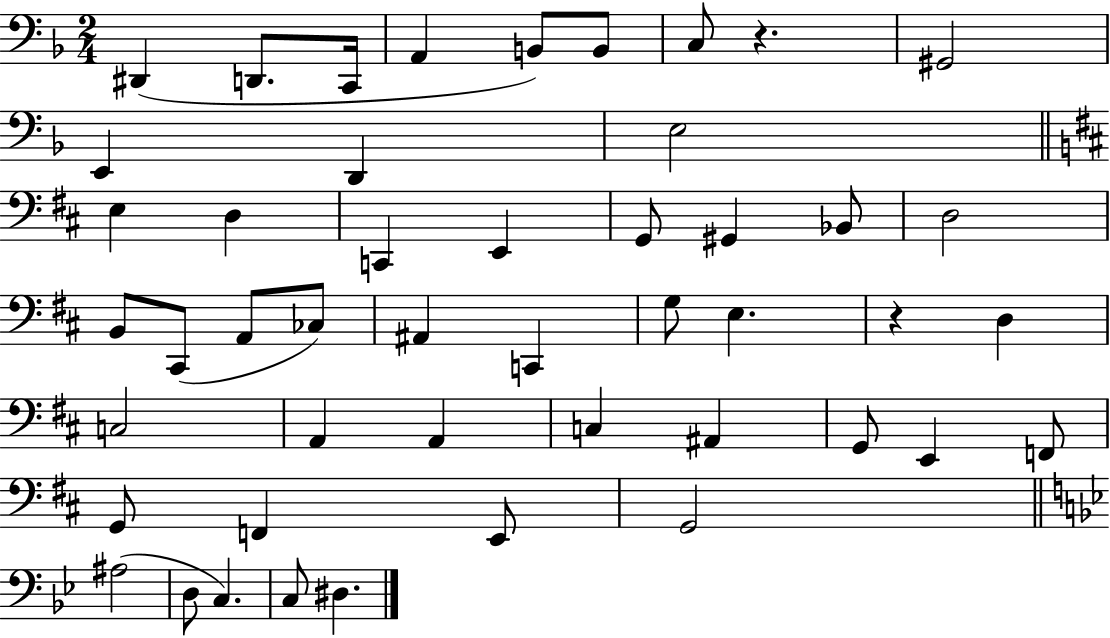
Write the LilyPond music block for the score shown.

{
  \clef bass
  \numericTimeSignature
  \time 2/4
  \key f \major
  dis,4( d,8. c,16 | a,4 b,8) b,8 | c8 r4. | gis,2 | \break e,4 d,4 | e2 | \bar "||" \break \key b \minor e4 d4 | c,4 e,4 | g,8 gis,4 bes,8 | d2 | \break b,8 cis,8( a,8 ces8) | ais,4 c,4 | g8 e4. | r4 d4 | \break c2 | a,4 a,4 | c4 ais,4 | g,8 e,4 f,8 | \break g,8 f,4 e,8 | g,2 | \bar "||" \break \key bes \major ais2( | d8 c4.) | c8 dis4. | \bar "|."
}